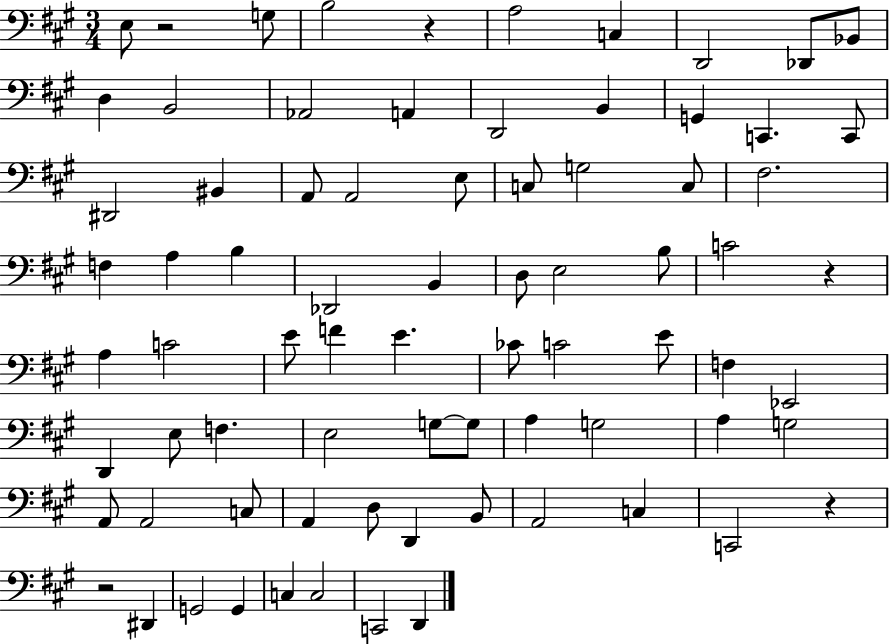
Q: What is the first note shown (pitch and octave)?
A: E3